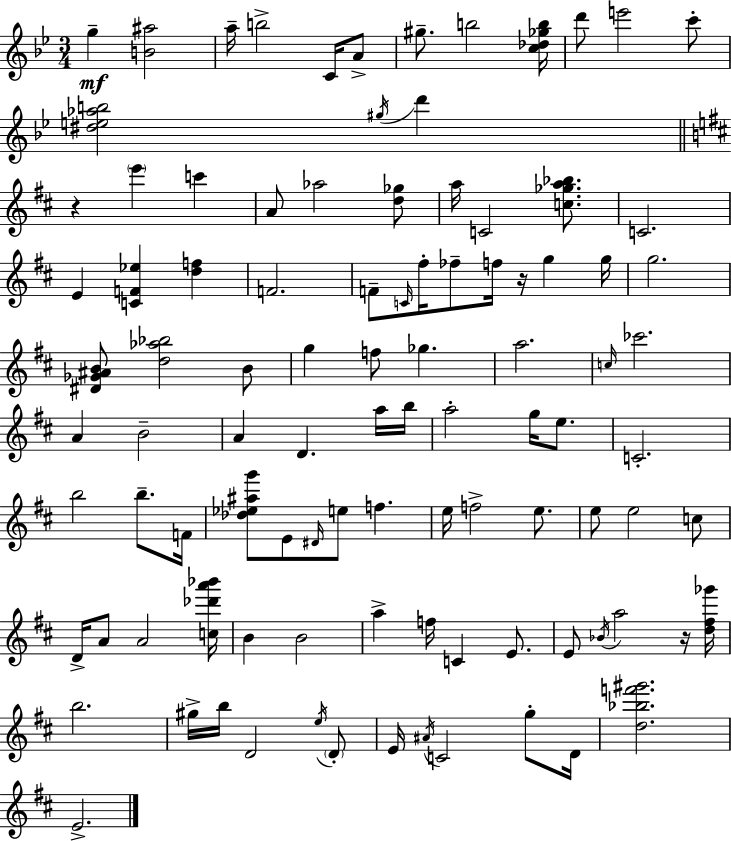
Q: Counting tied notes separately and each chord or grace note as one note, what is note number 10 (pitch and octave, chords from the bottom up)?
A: D6